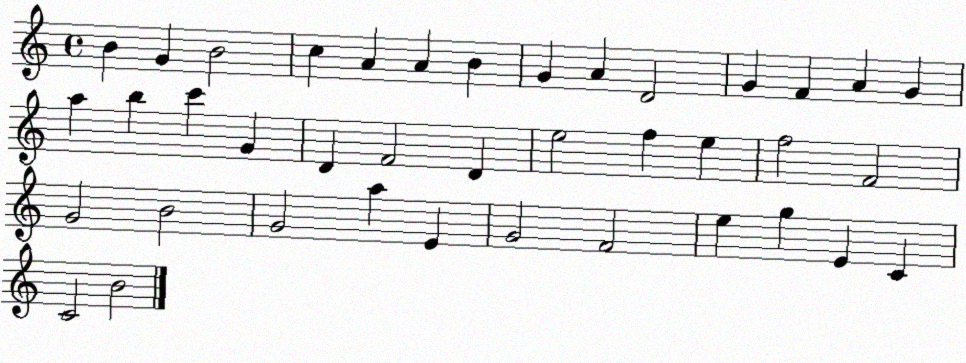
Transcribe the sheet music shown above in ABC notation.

X:1
T:
M:C
L:1/8
K:C
B2 G2 B4 | c2 A2 A2 B2 | G2 A2 D4 | G2 F2 A2 G2 |
a2 b2 c'2 G2 | D2 F4 D2 | e4 f2 e2 | f4 F4 |
G4 B4 | G4 a2 E2 | G4 F4 | e2 g2 E2 C2 |
C4 B4 |]